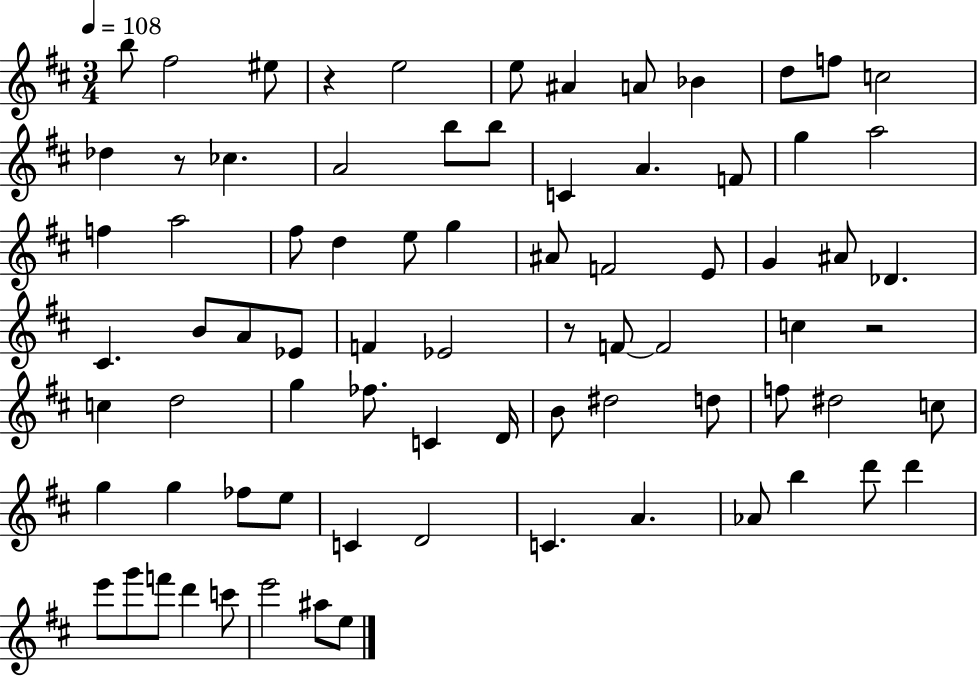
{
  \clef treble
  \numericTimeSignature
  \time 3/4
  \key d \major
  \tempo 4 = 108
  b''8 fis''2 eis''8 | r4 e''2 | e''8 ais'4 a'8 bes'4 | d''8 f''8 c''2 | \break des''4 r8 ces''4. | a'2 b''8 b''8 | c'4 a'4. f'8 | g''4 a''2 | \break f''4 a''2 | fis''8 d''4 e''8 g''4 | ais'8 f'2 e'8 | g'4 ais'8 des'4. | \break cis'4. b'8 a'8 ees'8 | f'4 ees'2 | r8 f'8~ f'2 | c''4 r2 | \break c''4 d''2 | g''4 fes''8. c'4 d'16 | b'8 dis''2 d''8 | f''8 dis''2 c''8 | \break g''4 g''4 fes''8 e''8 | c'4 d'2 | c'4. a'4. | aes'8 b''4 d'''8 d'''4 | \break e'''8 g'''8 f'''8 d'''4 c'''8 | e'''2 ais''8 e''8 | \bar "|."
}